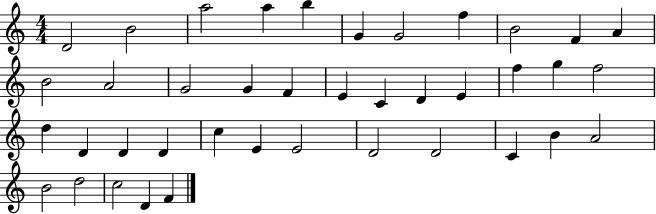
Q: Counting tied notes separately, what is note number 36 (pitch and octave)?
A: B4